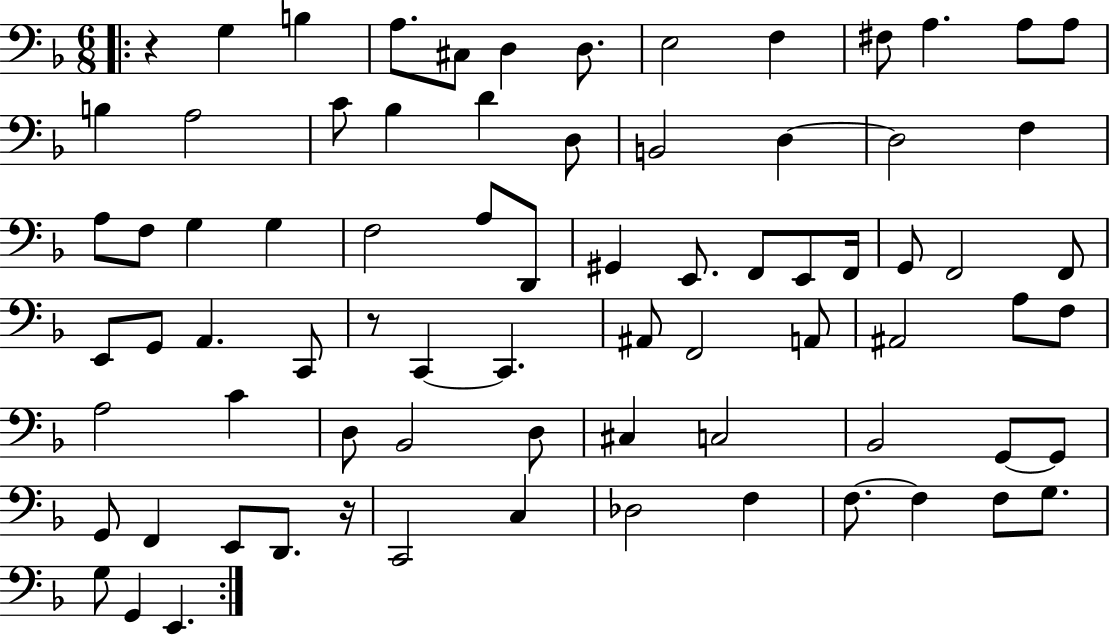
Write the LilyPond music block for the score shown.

{
  \clef bass
  \numericTimeSignature
  \time 6/8
  \key f \major
  \repeat volta 2 { \bar ".|:" r4 g4 b4 | a8. cis8 d4 d8. | e2 f4 | fis8 a4. a8 a8 | \break b4 a2 | c'8 bes4 d'4 d8 | b,2 d4~ | d2 f4 | \break a8 f8 g4 g4 | f2 a8 d,8 | gis,4 e,8. f,8 e,8 f,16 | g,8 f,2 f,8 | \break e,8 g,8 a,4. c,8 | r8 c,4~ c,4. | ais,8 f,2 a,8 | ais,2 a8 f8 | \break a2 c'4 | d8 bes,2 d8 | cis4 c2 | bes,2 g,8~ g,8 | \break g,8 f,4 e,8 d,8. r16 | c,2 c4 | des2 f4 | f8.~ f4 f8 g8. | \break g8 g,4 e,4. | }
}